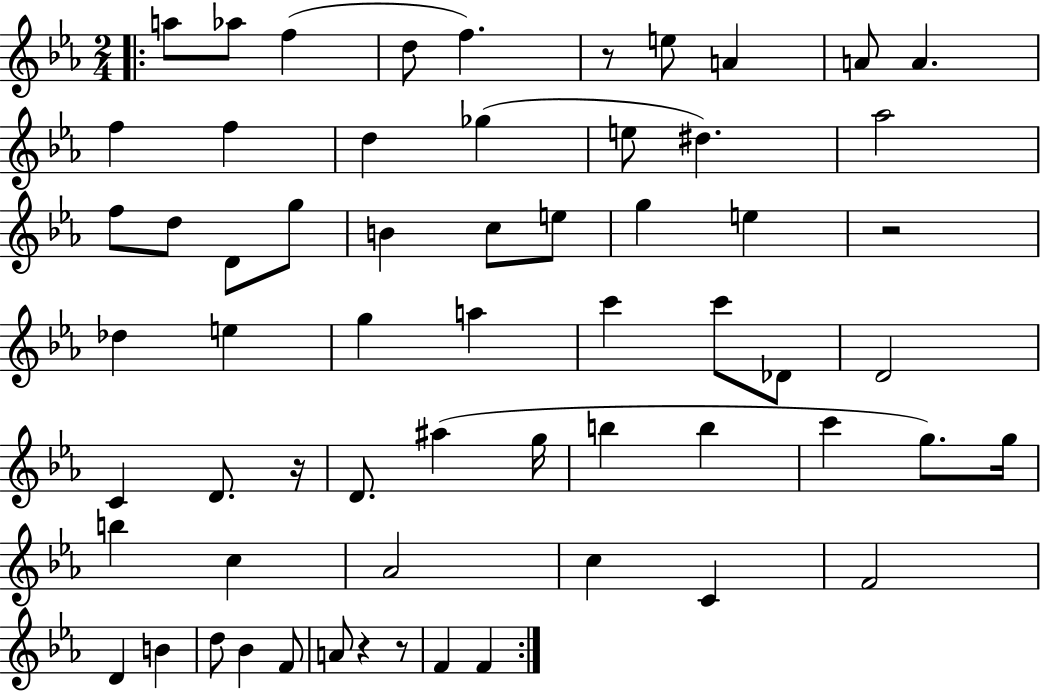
A5/e Ab5/e F5/q D5/e F5/q. R/e E5/e A4/q A4/e A4/q. F5/q F5/q D5/q Gb5/q E5/e D#5/q. Ab5/h F5/e D5/e D4/e G5/e B4/q C5/e E5/e G5/q E5/q R/h Db5/q E5/q G5/q A5/q C6/q C6/e Db4/e D4/h C4/q D4/e. R/s D4/e. A#5/q G5/s B5/q B5/q C6/q G5/e. G5/s B5/q C5/q Ab4/h C5/q C4/q F4/h D4/q B4/q D5/e Bb4/q F4/e A4/e R/q R/e F4/q F4/q